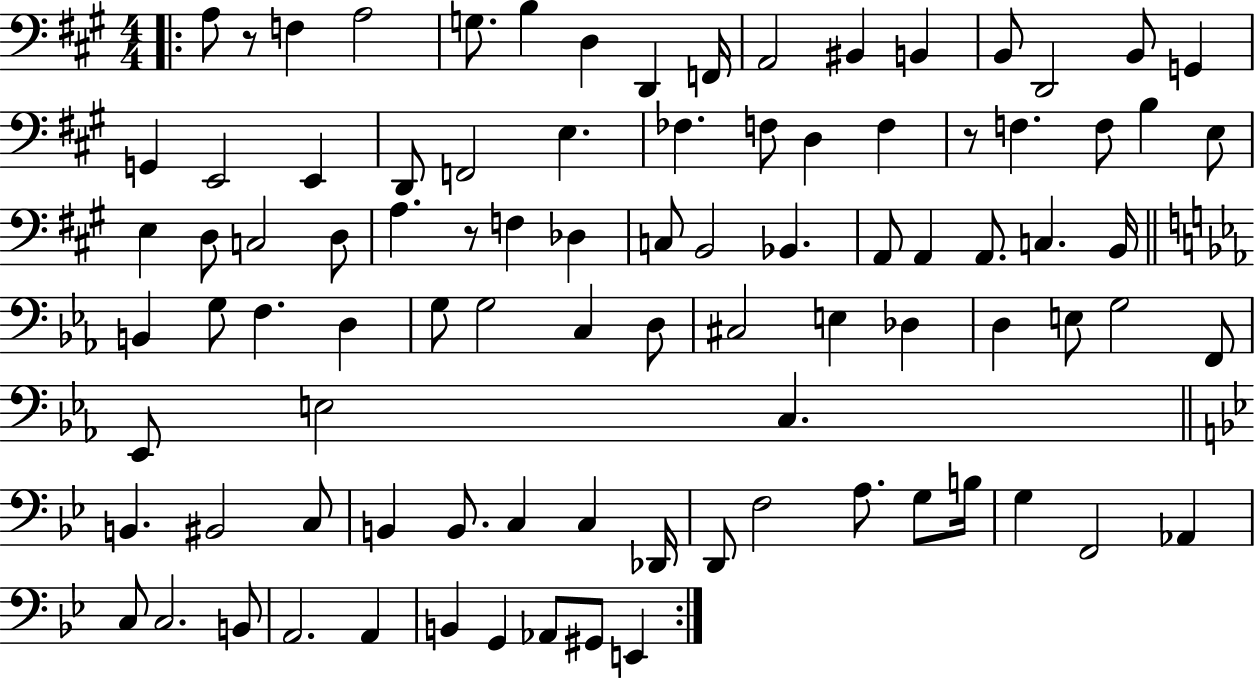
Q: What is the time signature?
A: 4/4